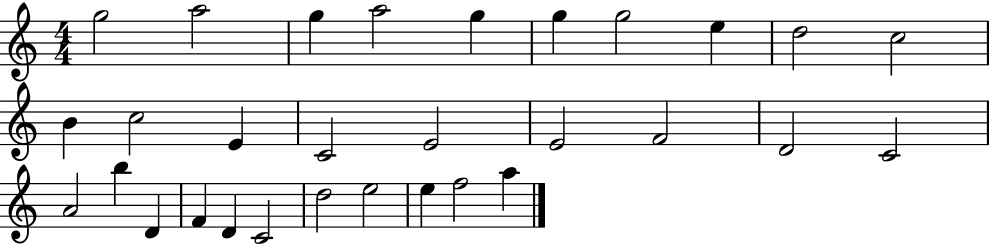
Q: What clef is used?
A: treble